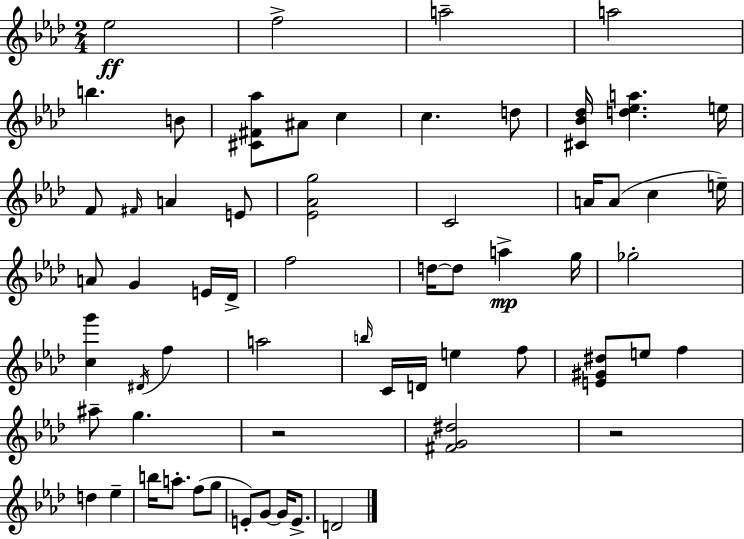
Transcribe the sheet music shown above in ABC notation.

X:1
T:
M:2/4
L:1/8
K:Ab
!ff!e4 | !accent!f4 | !tenuto!=a4 | =a4 |
=b3 =B | [^C^Fa] ^A =c2 | c3 =d | [^CBd]/2 [=de=a]3 =e/2 |
F {^F/2} =A2 =E | [EAg]4 | C4 | =A/2 (=A c2 !tenuto!=e/2) |
=A G2 =E/2 !accent!D/2 | f4 | =d/2- =d !mp!!accent!=a2 g/2 | ._g4 |
[cg']2 {/^D/2} f2 | =a4 | {=b/2} C/2 =D/2 =e2 f | [=E^G^d] =e f2 |
!tenuto!^a g3 | z4 | [^FG^d]4 | z4 |
=d2 !tenuto!e2 | =b/2 .=a3/2 (f g | .=E) G- G/2 !accent!=E3/2 | =D4 |]